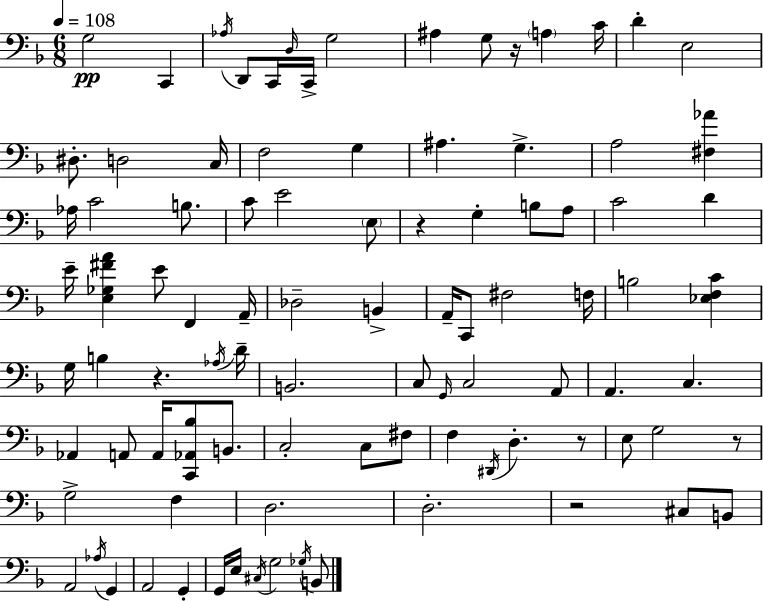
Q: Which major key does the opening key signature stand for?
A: F major